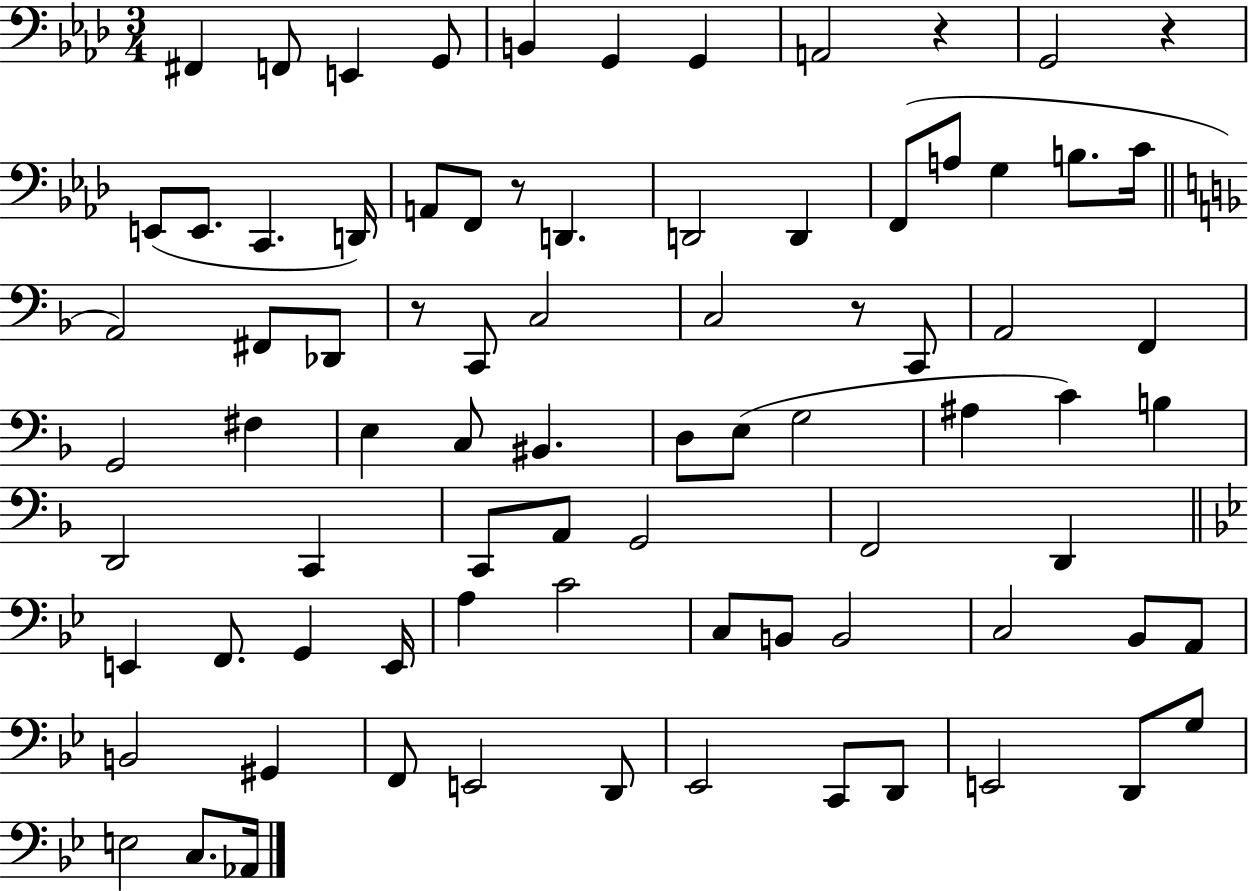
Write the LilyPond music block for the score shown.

{
  \clef bass
  \numericTimeSignature
  \time 3/4
  \key aes \major
  fis,4 f,8 e,4 g,8 | b,4 g,4 g,4 | a,2 r4 | g,2 r4 | \break e,8( e,8. c,4. d,16) | a,8 f,8 r8 d,4. | d,2 d,4 | f,8( a8 g4 b8. c'16 | \break \bar "||" \break \key f \major a,2) fis,8 des,8 | r8 c,8 c2 | c2 r8 c,8 | a,2 f,4 | \break g,2 fis4 | e4 c8 bis,4. | d8 e8( g2 | ais4 c'4) b4 | \break d,2 c,4 | c,8 a,8 g,2 | f,2 d,4 | \bar "||" \break \key bes \major e,4 f,8. g,4 e,16 | a4 c'2 | c8 b,8 b,2 | c2 bes,8 a,8 | \break b,2 gis,4 | f,8 e,2 d,8 | ees,2 c,8 d,8 | e,2 d,8 g8 | \break e2 c8. aes,16 | \bar "|."
}